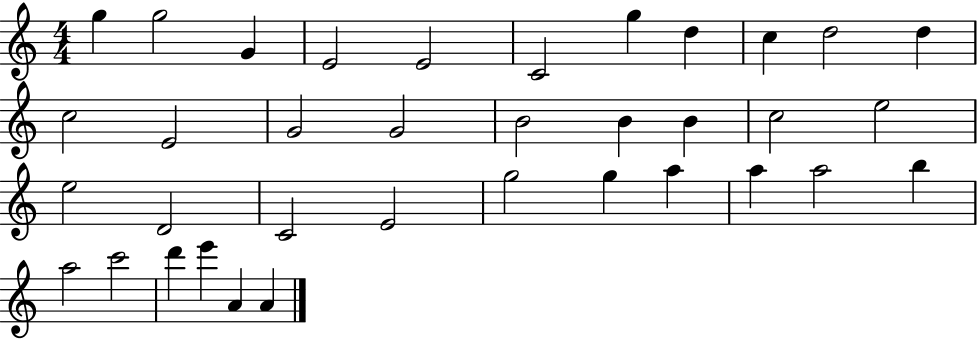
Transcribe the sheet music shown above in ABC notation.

X:1
T:
M:4/4
L:1/8
K:C
g2 g4 G2 | E4 E4 | C4 g2 d2 | c2 d4 d2 |
c4 E4 | G4 G4 | B4 B2 B2 | c4 e4 |
e4 D4 | C4 E4 | g4 g2 a2 | a2 a4 b2 |
a4 c'4 | d'2 e'2 A2 A2 |]